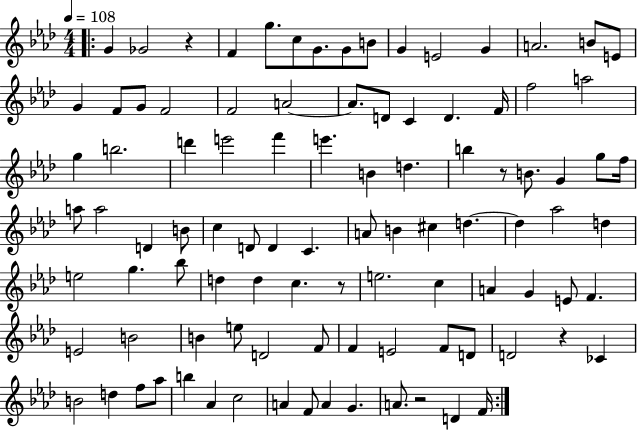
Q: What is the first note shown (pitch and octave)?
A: G4